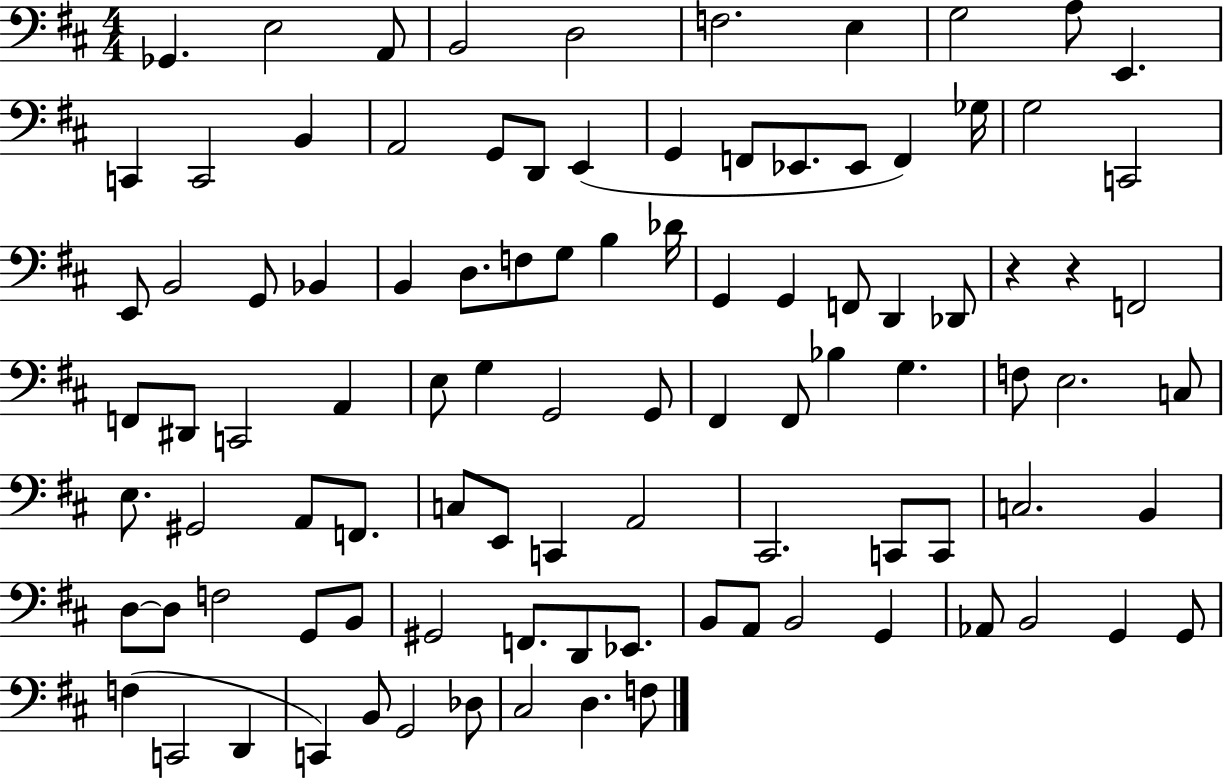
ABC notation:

X:1
T:
M:4/4
L:1/8
K:D clef=bass
_G,,3 E,4 A,, | B,,4 D,4 | =F,6 E,2 | G,4 A, E,,3 |
=C,,2 =C,,4 B,,2 | A,,4 G,, D,, (E,,2 | G,,2 =F,, _E,,3/2 _E,, =F,,2) _G,/2 | G,4 =C,,4 |
E,, B,,4 G,, _B,,2 | B,,2 D,3/2 =F, G, B,2 _D/2 | G,,2 G,,2 =F,, D,,2 _D,, | z2 z2 =F,,4 |
=F,, ^D,, =C,,4 A,,2 | E, G,2 G,,4 G,, | F,,2 F,, _B,2 G,3 | =F, E,6 =C, |
E,3/2 ^G,,4 A,, =F,,3/2 | =C, E,, =C,,2 A,,4 | C,,6 =C,, =C,, | =C,6 B,,2 |
D,- D, =F,4 G,, B,, | ^G,,4 =F,,3/2 D,, _E,,3/2 | B,, A,, B,,4 G,,2 | _A,, B,,4 G,,2 G,, |
(=F,2 =C,,4 D,,2 | =C,,2) B,, G,,4 _D, | C,4 D,3 =F, |]